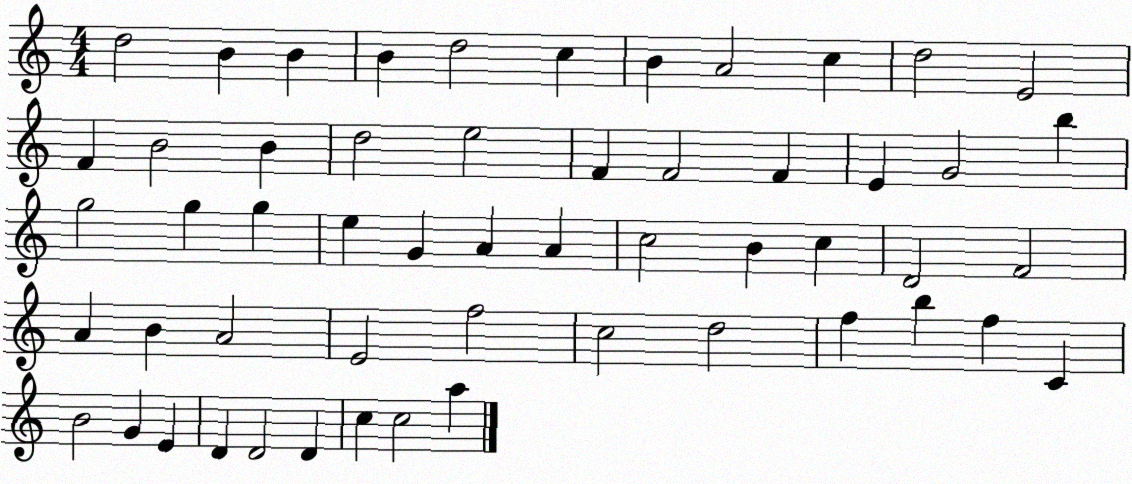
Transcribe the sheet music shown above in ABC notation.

X:1
T:
M:4/4
L:1/8
K:C
d4 B2 B2 | B2 d4 c2 | B2 A4 c2 | d4 E4 |
F2 B4 B2 | d4 e4 | F2 F4 F2 | E2 G4 b2 |
g4 g2 g2 | e2 G2 A2 A2 | c4 B2 c2 | D4 F4 |
A2 B2 A4 | E4 f4 | c4 d4 | f2 b2 f2 C2 |
B4 G2 E2 | D2 D4 D2 | c2 c4 a2 |]